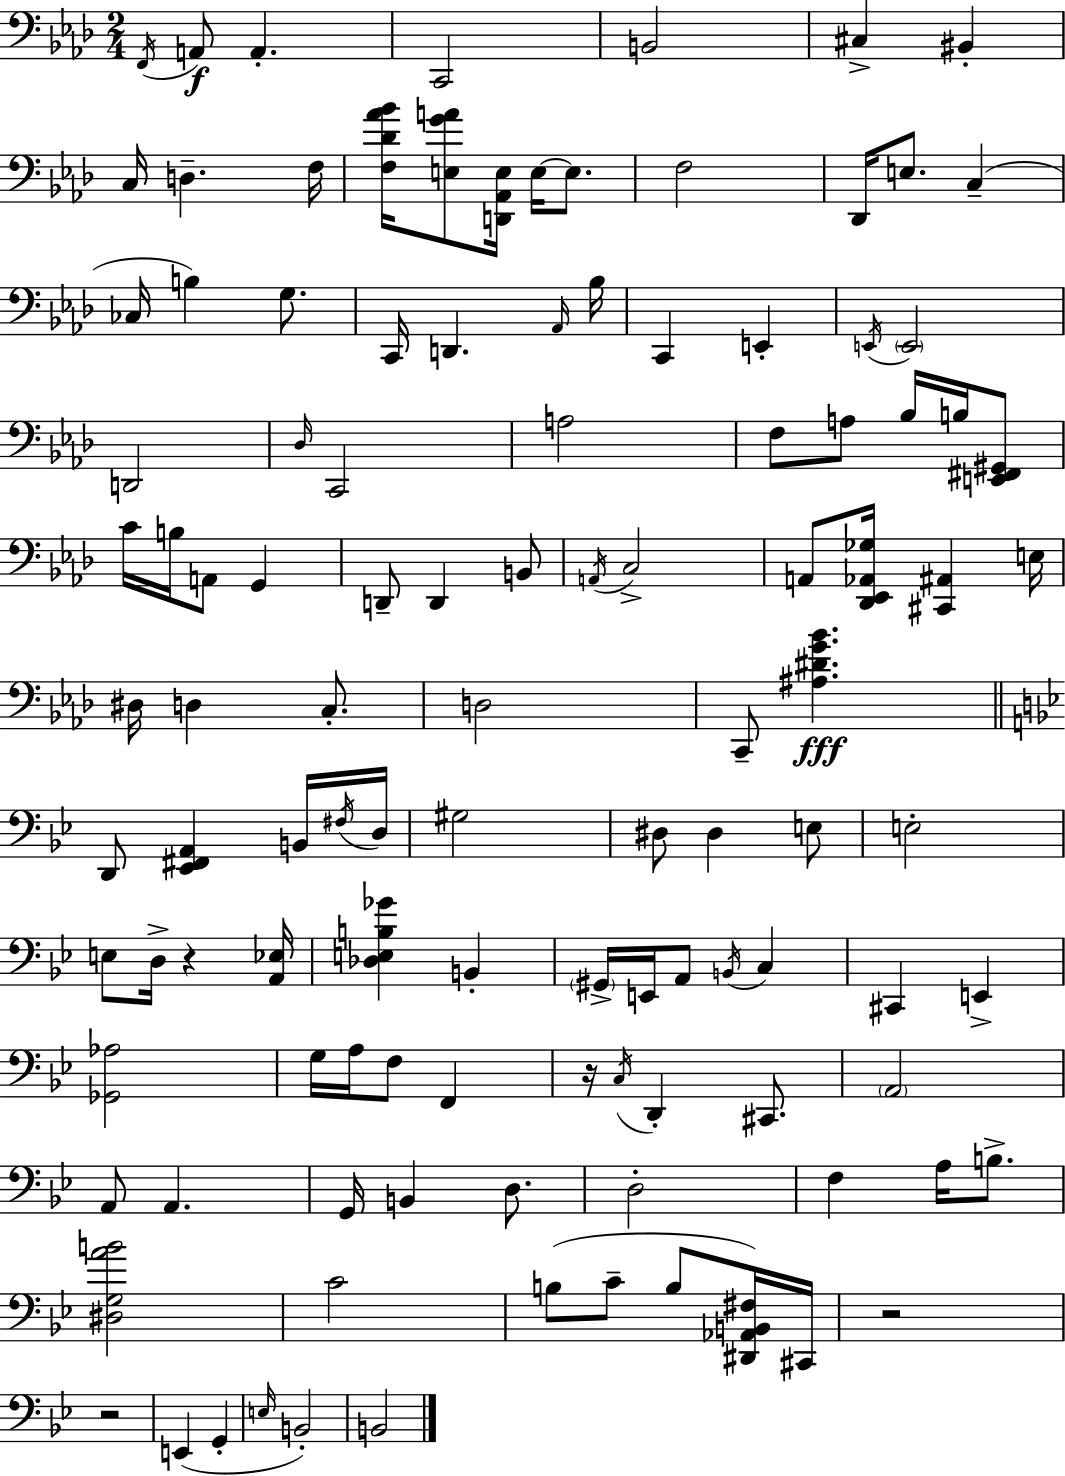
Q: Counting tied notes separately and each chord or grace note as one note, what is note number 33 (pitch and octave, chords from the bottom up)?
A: C2